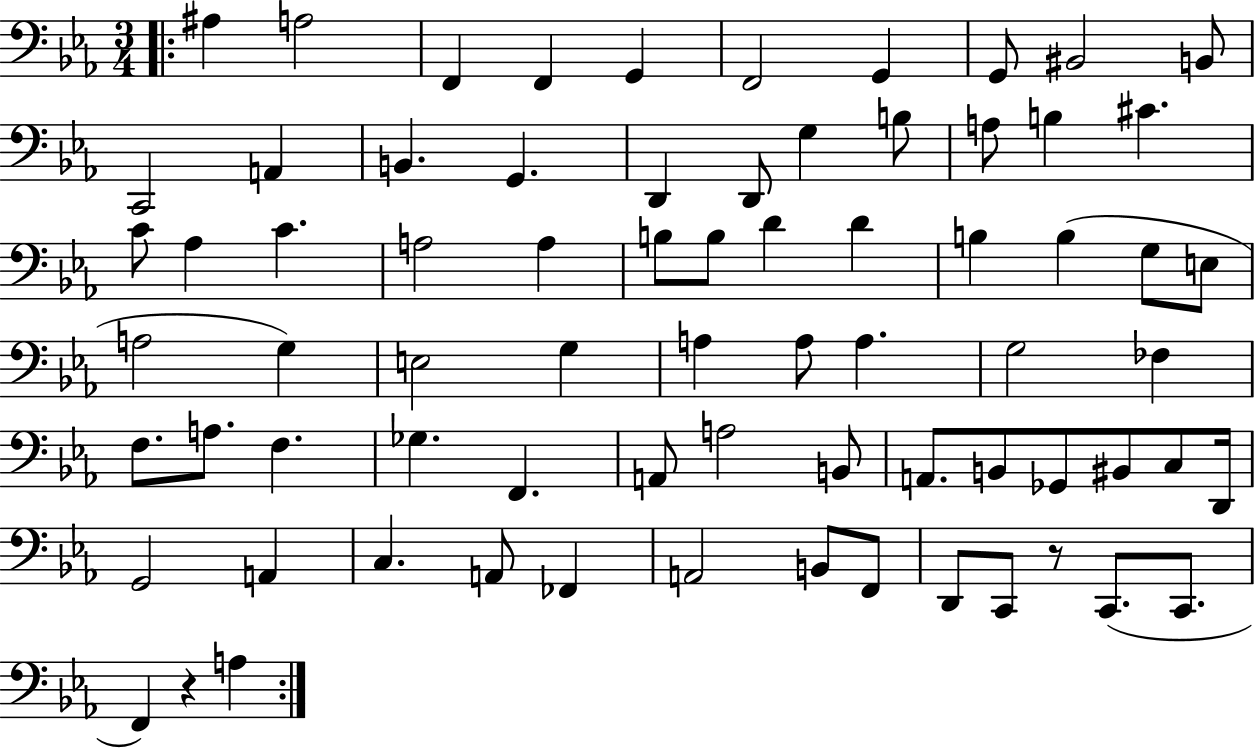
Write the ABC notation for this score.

X:1
T:
M:3/4
L:1/8
K:Eb clef=bass
|: ^A,2 =A,4 | F,,2 F,,2 G,,2 | F,,4 G,,2 | G,, ^B,,4 =B,, |
C,,4 =A,,2 | =B,,3 G,,3 | D,,2 D,, G,2 =B, | =A, =B,2 ^C3 |
C A,2 C3 | =A,4 =A,2 | =B, =B, D2 D2 | =B,2 (=B,2 G, =E, |
=A,4 G,2) | =E,4 G,2 | =A,2 =A, =A,3 | G,4 _F,2 |
F,3/2 =A,3/2 F,3 | _G,3 F,,3 | =A,, =A,4 =B,, | =A,,3/2 =B,, _G,, ^B,, C, D,,/2 |
G,,4 =A,,2 | C,3 =A,, _F,,2 | =A,,4 =B,, F,, | D,, C,, z (C,,3/2 C,,3/2 |
F,,2) z2 =A,2 :|